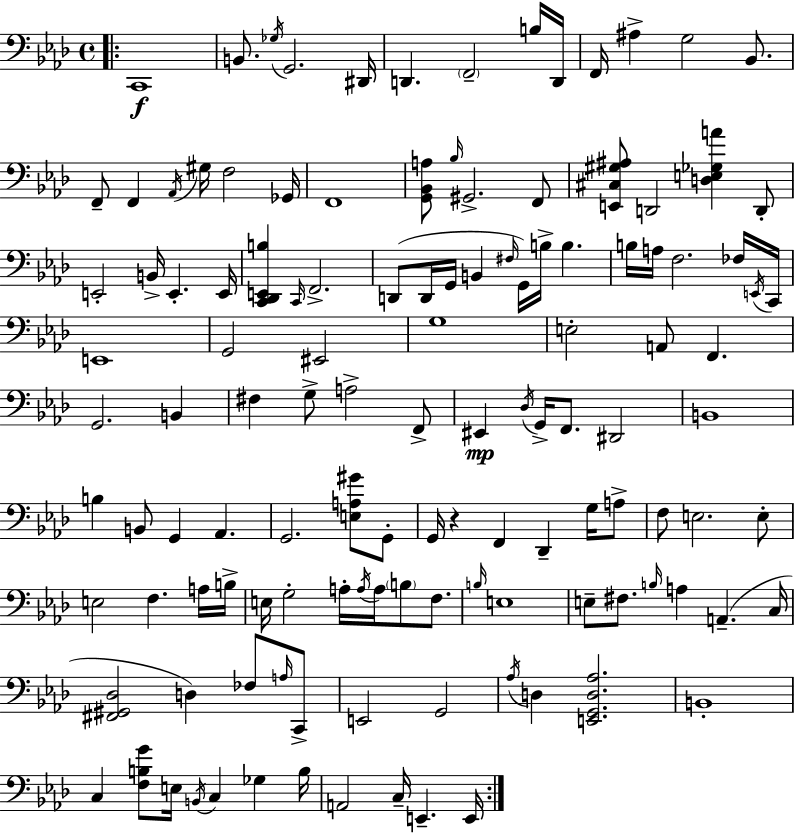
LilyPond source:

{
  \clef bass
  \time 4/4
  \defaultTimeSignature
  \key aes \major
  \repeat volta 2 { \bar ".|:" c,1\f | b,8. \acciaccatura { ges16 } g,2. dis,16 | d,4. \parenthesize f,2-- b16 d,16 | f,16 ais4-> g2 bes,8. | \break f,8-- f,4 \acciaccatura { aes,16 } gis16 f2 ges,16 | f,1 | <g, bes, a>8 \grace { bes16 } gis,2.-> f,8 | <e, cis gis ais>8 d,2 <d e ges a'>4 d,8-. | \break e,2-. b,16-> e,4.-. e,16 | <c, des, e, b>4 \grace { c,16 } f,2.-> | d,8( d,16 g,16 b,4 \grace { fis16 }) g,16 b16-> b4. | b16 a16 f2. fes16 \acciaccatura { e,16 } c,16 | \break e,1 | g,2 eis,2 | g1 | e2-. a,8 f,4. | \break g,2. b,4 | fis4 g8-> a2-> f,8-> | eis,4\mp \acciaccatura { des16 } g,16-> f,8. dis,2 | b,1 | \break b4 b,8 g,4 aes,4. | g,2. <e a gis'>8 g,8-. | g,16 r4 f,4 des,4-- g16 a8-> | f8 e2. e8-. | \break e2 f4. a16 b16-> | e16 g2-. a16-. \acciaccatura { a16 } a16 \parenthesize b8 f8. | \grace { b16 } e1 | e8-- fis8. \grace { b16 } a4 a,4.--( c16 | \break <fis, gis, des>2 d4) fes8 \grace { a16 } c,8-> | e,2 g,2 | \acciaccatura { aes16 } d4 <e, g, d aes>2. | b,1-. | \break c4 <f b g'>8 e16 \acciaccatura { b,16 } c4 ges4 b16 | a,2 c16-- e,4.-- e,16 | }
}